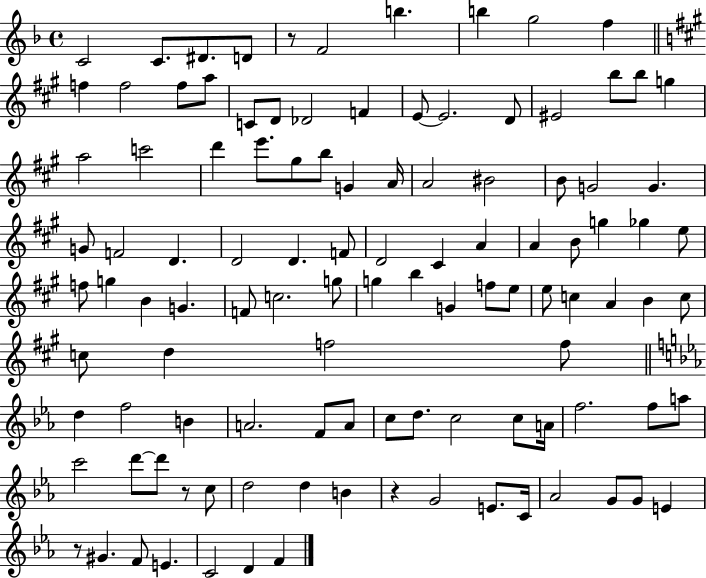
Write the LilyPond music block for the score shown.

{
  \clef treble
  \time 4/4
  \defaultTimeSignature
  \key f \major
  c'2 c'8. dis'8. d'8 | r8 f'2 b''4. | b''4 g''2 f''4 | \bar "||" \break \key a \major f''4 f''2 f''8 a''8 | c'8 d'8 des'2 f'4 | e'8~ e'2. d'8 | eis'2 b''8 b''8 g''4 | \break a''2 c'''2 | d'''4 e'''8. gis''8 b''8 g'4 a'16 | a'2 bis'2 | b'8 g'2 g'4. | \break g'8 f'2 d'4. | d'2 d'4. f'8 | d'2 cis'4 a'4 | a'4 b'8 g''4 ges''4 e''8 | \break f''8 g''4 b'4 g'4. | f'8 c''2. g''8 | g''4 b''4 g'4 f''8 e''8 | e''8 c''4 a'4 b'4 c''8 | \break c''8 d''4 f''2 f''8 | \bar "||" \break \key c \minor d''4 f''2 b'4 | a'2. f'8 a'8 | c''8 d''8. c''2 c''8 a'16 | f''2. f''8 a''8 | \break c'''2 d'''8~ d'''8 r8 c''8 | d''2 d''4 b'4 | r4 g'2 e'8. c'16 | aes'2 g'8 g'8 e'4 | \break r8 gis'4. f'8 e'4. | c'2 d'4 f'4 | \bar "|."
}